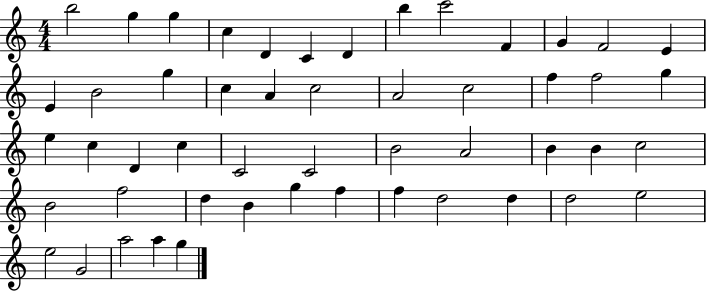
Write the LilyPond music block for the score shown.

{
  \clef treble
  \numericTimeSignature
  \time 4/4
  \key c \major
  b''2 g''4 g''4 | c''4 d'4 c'4 d'4 | b''4 c'''2 f'4 | g'4 f'2 e'4 | \break e'4 b'2 g''4 | c''4 a'4 c''2 | a'2 c''2 | f''4 f''2 g''4 | \break e''4 c''4 d'4 c''4 | c'2 c'2 | b'2 a'2 | b'4 b'4 c''2 | \break b'2 f''2 | d''4 b'4 g''4 f''4 | f''4 d''2 d''4 | d''2 e''2 | \break e''2 g'2 | a''2 a''4 g''4 | \bar "|."
}